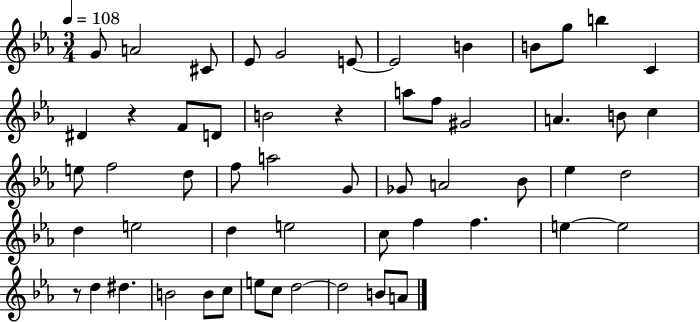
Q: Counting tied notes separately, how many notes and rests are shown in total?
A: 56